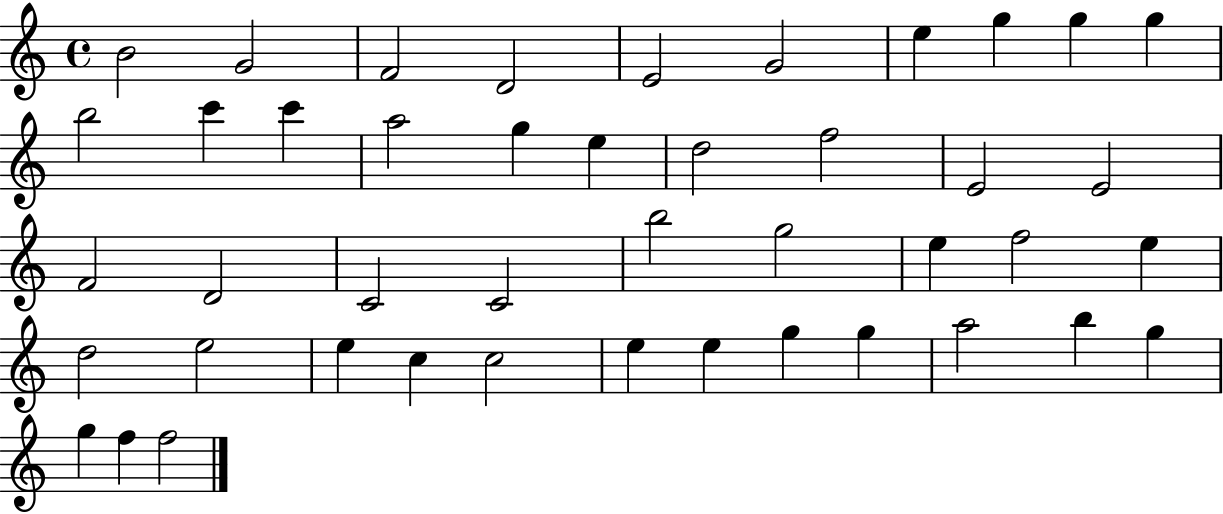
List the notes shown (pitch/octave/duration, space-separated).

B4/h G4/h F4/h D4/h E4/h G4/h E5/q G5/q G5/q G5/q B5/h C6/q C6/q A5/h G5/q E5/q D5/h F5/h E4/h E4/h F4/h D4/h C4/h C4/h B5/h G5/h E5/q F5/h E5/q D5/h E5/h E5/q C5/q C5/h E5/q E5/q G5/q G5/q A5/h B5/q G5/q G5/q F5/q F5/h